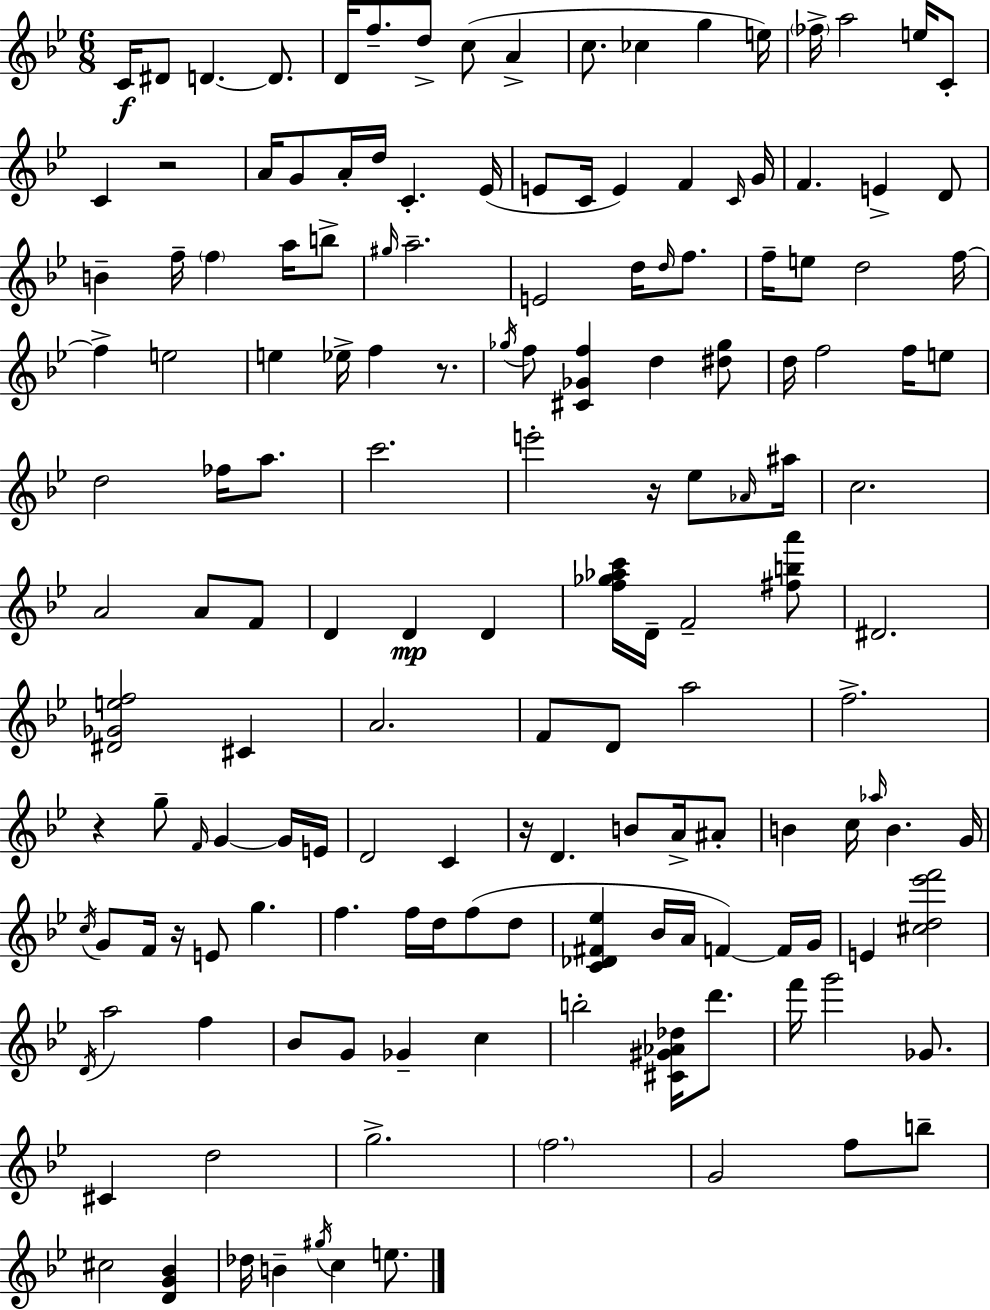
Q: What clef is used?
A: treble